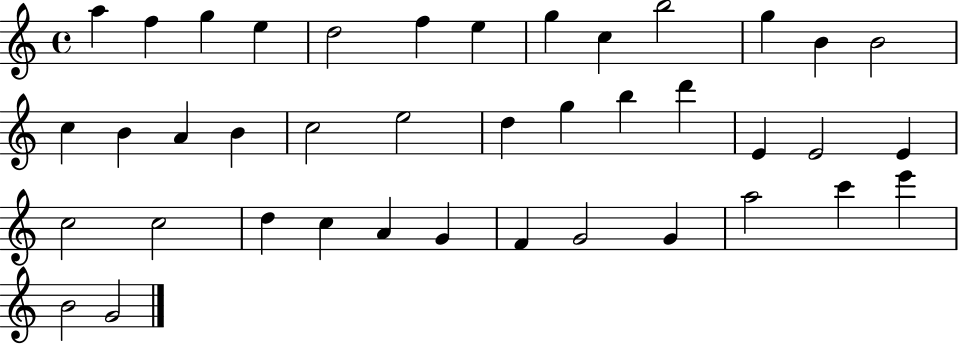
A5/q F5/q G5/q E5/q D5/h F5/q E5/q G5/q C5/q B5/h G5/q B4/q B4/h C5/q B4/q A4/q B4/q C5/h E5/h D5/q G5/q B5/q D6/q E4/q E4/h E4/q C5/h C5/h D5/q C5/q A4/q G4/q F4/q G4/h G4/q A5/h C6/q E6/q B4/h G4/h